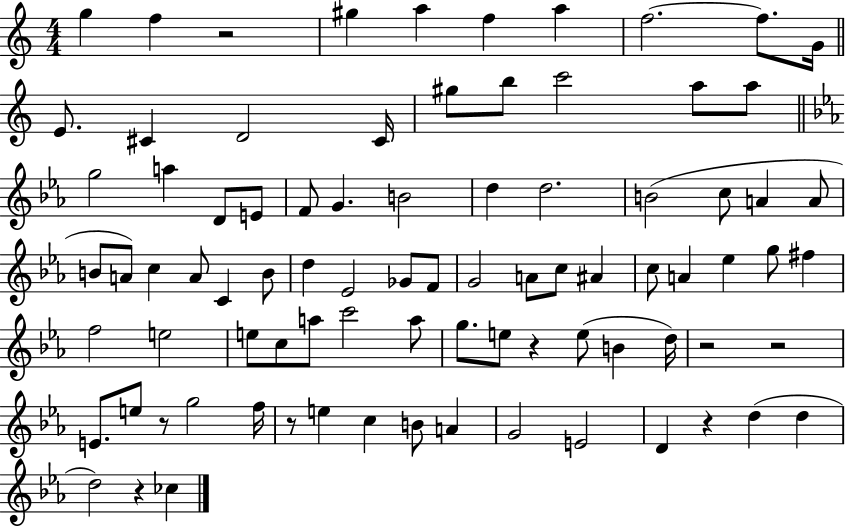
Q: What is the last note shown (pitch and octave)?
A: Cb5